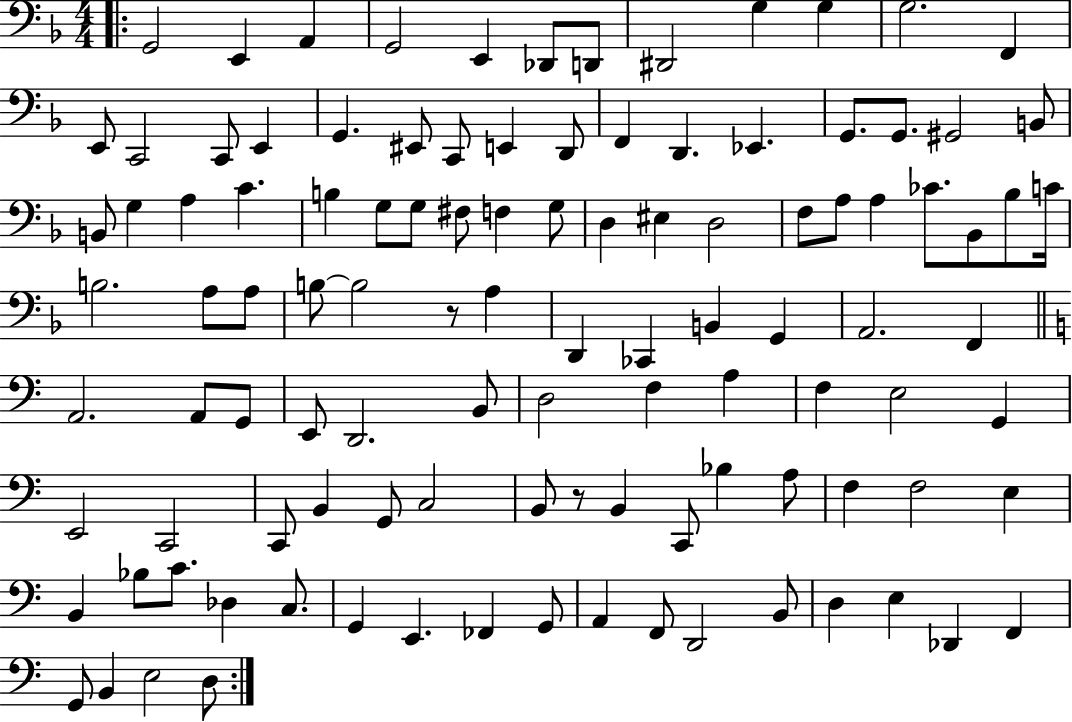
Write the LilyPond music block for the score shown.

{
  \clef bass
  \numericTimeSignature
  \time 4/4
  \key f \major
  \repeat volta 2 { \bar ".|:" g,2 e,4 a,4 | g,2 e,4 des,8 d,8 | dis,2 g4 g4 | g2. f,4 | \break e,8 c,2 c,8 e,4 | g,4. eis,8 c,8 e,4 d,8 | f,4 d,4. ees,4. | g,8. g,8. gis,2 b,8 | \break b,8 g4 a4 c'4. | b4 g8 g8 fis8 f4 g8 | d4 eis4 d2 | f8 a8 a4 ces'8. bes,8 bes8 c'16 | \break b2. a8 a8 | b8~ b2 r8 a4 | d,4 ces,4 b,4 g,4 | a,2. f,4 | \break \bar "||" \break \key c \major a,2. a,8 g,8 | e,8 d,2. b,8 | d2 f4 a4 | f4 e2 g,4 | \break e,2 c,2 | c,8 b,4 g,8 c2 | b,8 r8 b,4 c,8 bes4 a8 | f4 f2 e4 | \break b,4 bes8 c'8. des4 c8. | g,4 e,4. fes,4 g,8 | a,4 f,8 d,2 b,8 | d4 e4 des,4 f,4 | \break g,8 b,4 e2 d8 | }
}